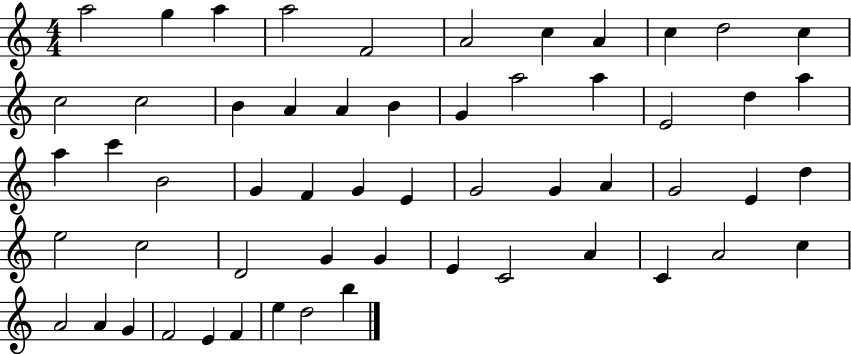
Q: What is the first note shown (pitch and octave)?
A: A5